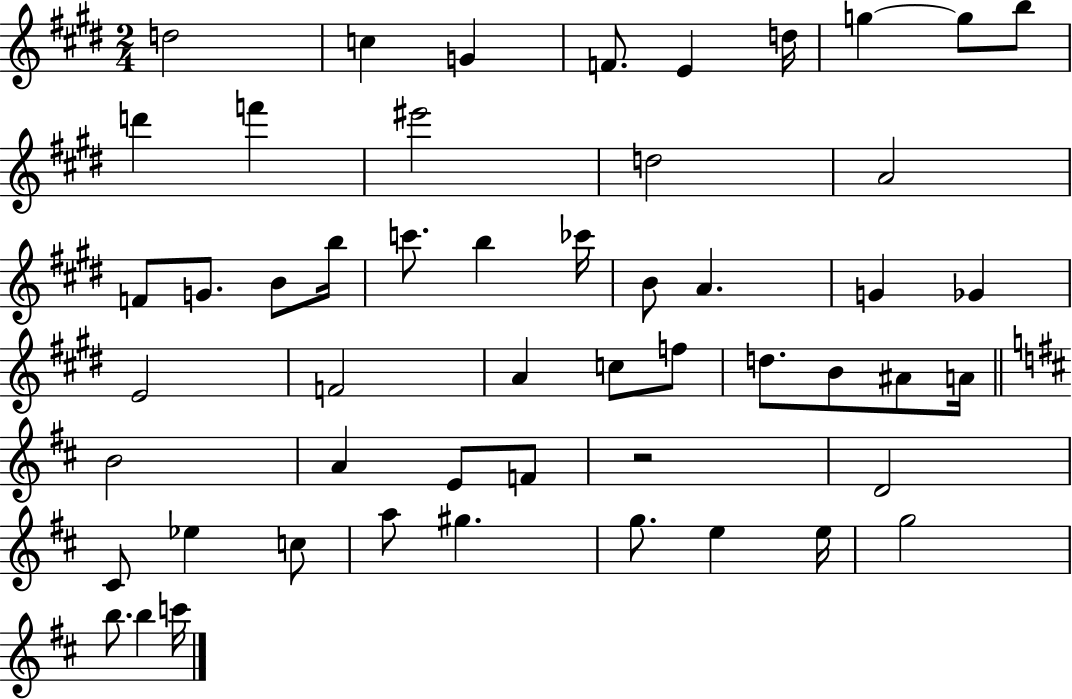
X:1
T:
M:2/4
L:1/8
K:E
=d4 | =c2 =G2 | =F3/2 E2 =d/2 | =g2- =g b |
=d'2 =f'2 | ^e'4 | =d4 | A4 |
=F =G3/2 B b/2 | =c'3/2 b2 _c'/2 | B A3 | =G2 _G2 |
E4 | =F4 | A2 =c =f | =d3/2 B ^A =A/2 ||
K:D
B4 | A2 E =F | z4 | D4 |
C _e2 =c | a ^g3 | g3/2 e2 e/2 | g4 |
b3/2 b2 =c'/2 |]